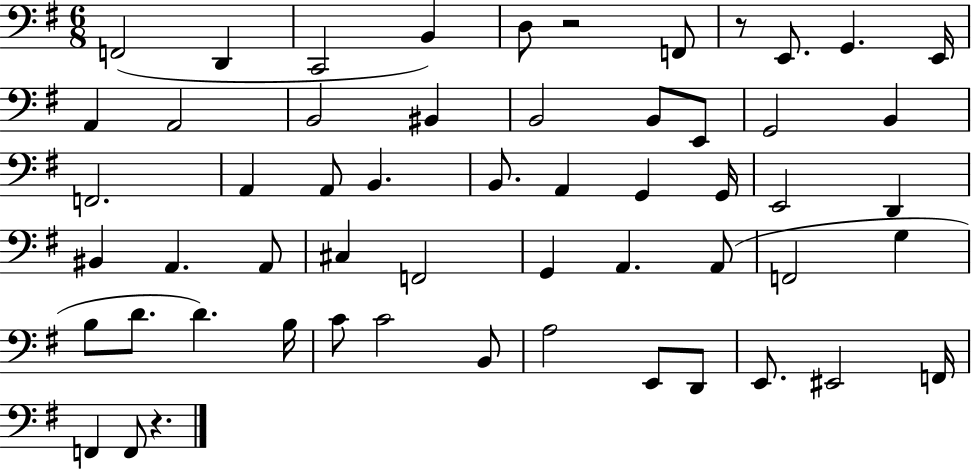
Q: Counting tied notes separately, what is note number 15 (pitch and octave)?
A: B2